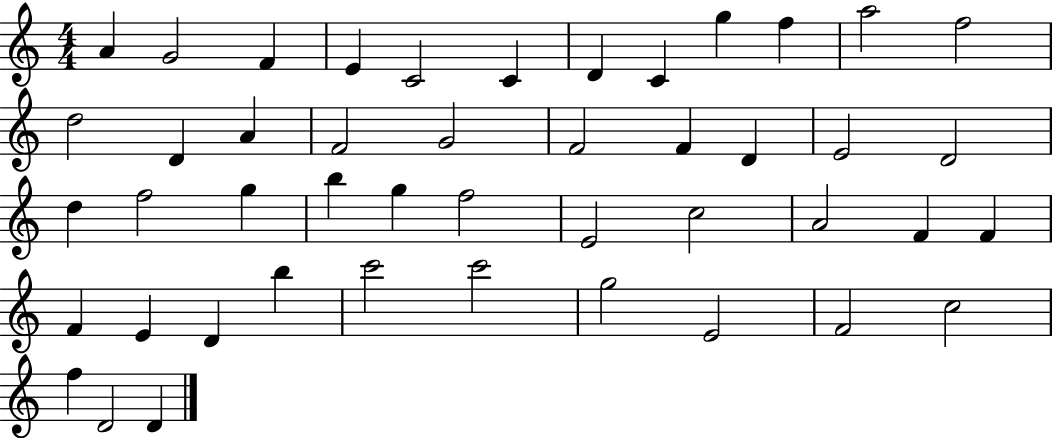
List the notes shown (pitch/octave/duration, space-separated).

A4/q G4/h F4/q E4/q C4/h C4/q D4/q C4/q G5/q F5/q A5/h F5/h D5/h D4/q A4/q F4/h G4/h F4/h F4/q D4/q E4/h D4/h D5/q F5/h G5/q B5/q G5/q F5/h E4/h C5/h A4/h F4/q F4/q F4/q E4/q D4/q B5/q C6/h C6/h G5/h E4/h F4/h C5/h F5/q D4/h D4/q